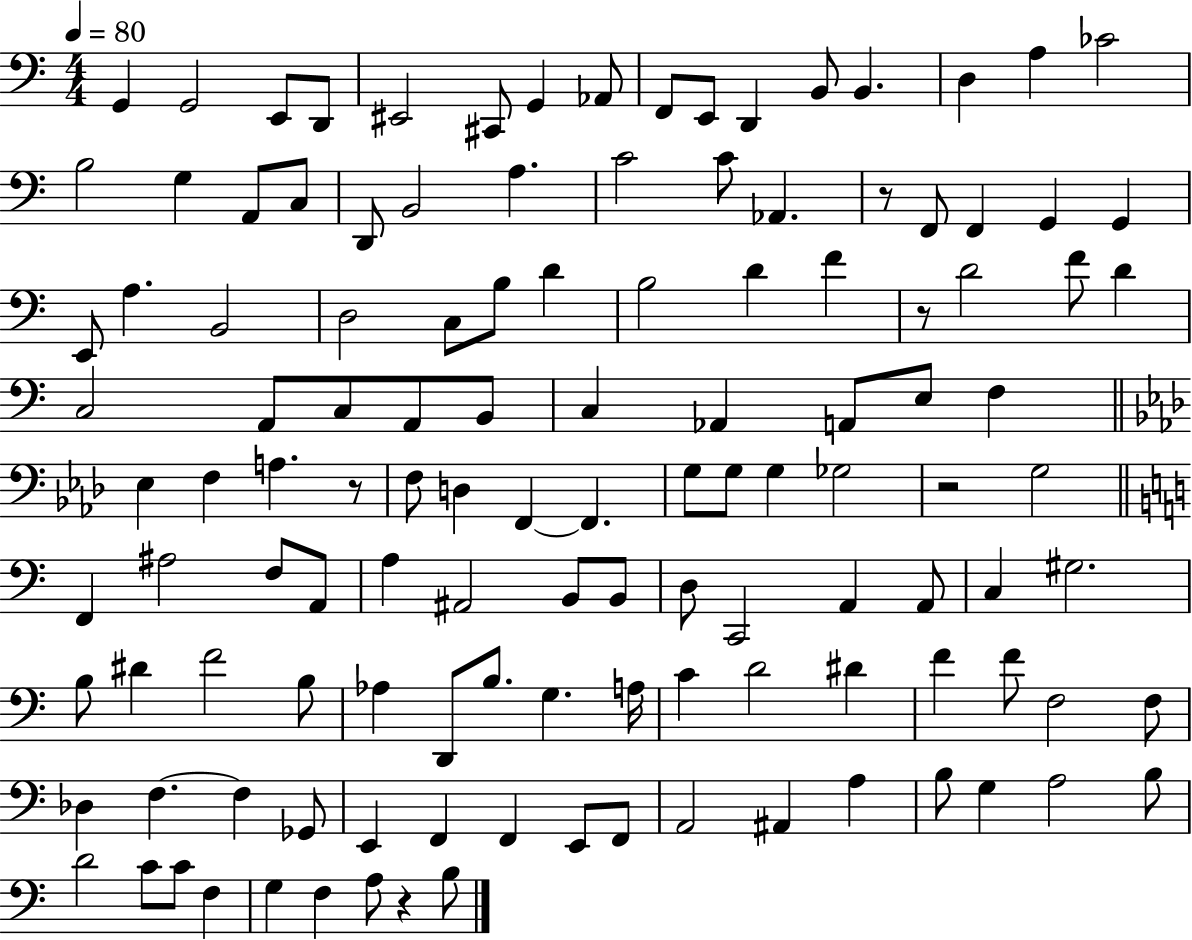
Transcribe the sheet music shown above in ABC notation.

X:1
T:
M:4/4
L:1/8
Q:1/4=80
K:C clef=bass
G,,2 G,,4 E,, D,, | ^E,,4 ^C,, G,,2 _A,, | F,, E,, D,,2 B,, B,,3 | D,2 A,2 _C4 |
B,4 G,2 A,, C, | D,, B,,4 A,3 | C4 C _A,,3 | z F,, F,,2 G,,2 G,,2 |
E,, A,3 B,,4 | D,4 C, B, D2 | B,4 D2 F2 | z D4 F D2 |
C,4 A,, C, A,, B,, | C,2 _A,,2 =A,, E, F,2 ||
K:Ab clef=bass
E,2 F,2 =A,3 z | F, =D,2 F,,2- F,,3 | G, G, G,2 _G,4 | z4 G,4 ||
K:C clef=bass
F,,2 ^A,4 F, =A,, | A,2 ^A,,4 B,, B,, | D, C,,4 A,,2 A,, | C,2 ^G,6 |
B, ^D2 F4 B, | _A,2 D,, B,3/2 G,3 =A,/2 | C2 D4 ^D2 | F2 F F,4 F, |
_D,2 F,3- F,2 _G,, | E,,2 F,,2 F,,2 E,, F,, | A,,4 ^A,,2 =A,2 | B, G,2 A,4 B, |
D4 C C F,2 | G,2 F,2 A, z2 B, |]